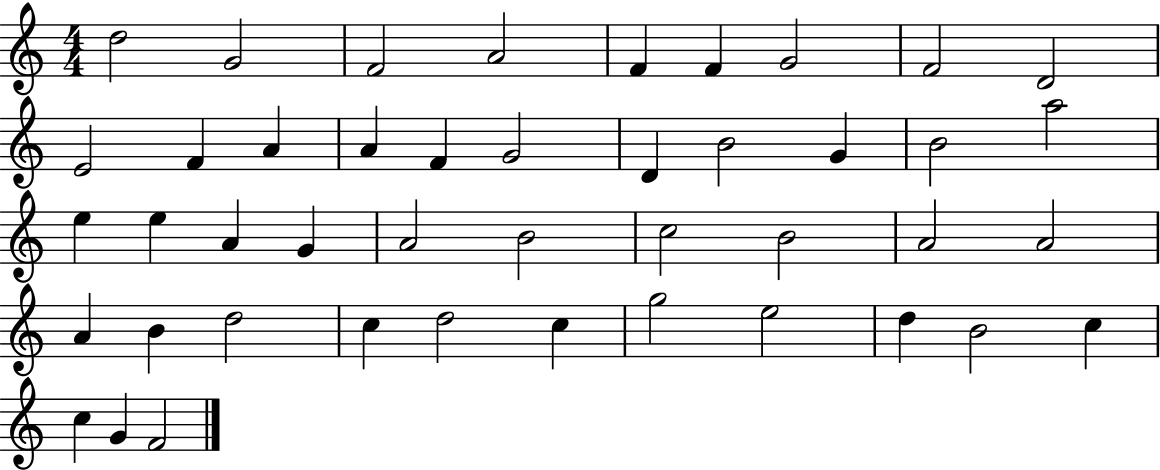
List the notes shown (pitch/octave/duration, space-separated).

D5/h G4/h F4/h A4/h F4/q F4/q G4/h F4/h D4/h E4/h F4/q A4/q A4/q F4/q G4/h D4/q B4/h G4/q B4/h A5/h E5/q E5/q A4/q G4/q A4/h B4/h C5/h B4/h A4/h A4/h A4/q B4/q D5/h C5/q D5/h C5/q G5/h E5/h D5/q B4/h C5/q C5/q G4/q F4/h